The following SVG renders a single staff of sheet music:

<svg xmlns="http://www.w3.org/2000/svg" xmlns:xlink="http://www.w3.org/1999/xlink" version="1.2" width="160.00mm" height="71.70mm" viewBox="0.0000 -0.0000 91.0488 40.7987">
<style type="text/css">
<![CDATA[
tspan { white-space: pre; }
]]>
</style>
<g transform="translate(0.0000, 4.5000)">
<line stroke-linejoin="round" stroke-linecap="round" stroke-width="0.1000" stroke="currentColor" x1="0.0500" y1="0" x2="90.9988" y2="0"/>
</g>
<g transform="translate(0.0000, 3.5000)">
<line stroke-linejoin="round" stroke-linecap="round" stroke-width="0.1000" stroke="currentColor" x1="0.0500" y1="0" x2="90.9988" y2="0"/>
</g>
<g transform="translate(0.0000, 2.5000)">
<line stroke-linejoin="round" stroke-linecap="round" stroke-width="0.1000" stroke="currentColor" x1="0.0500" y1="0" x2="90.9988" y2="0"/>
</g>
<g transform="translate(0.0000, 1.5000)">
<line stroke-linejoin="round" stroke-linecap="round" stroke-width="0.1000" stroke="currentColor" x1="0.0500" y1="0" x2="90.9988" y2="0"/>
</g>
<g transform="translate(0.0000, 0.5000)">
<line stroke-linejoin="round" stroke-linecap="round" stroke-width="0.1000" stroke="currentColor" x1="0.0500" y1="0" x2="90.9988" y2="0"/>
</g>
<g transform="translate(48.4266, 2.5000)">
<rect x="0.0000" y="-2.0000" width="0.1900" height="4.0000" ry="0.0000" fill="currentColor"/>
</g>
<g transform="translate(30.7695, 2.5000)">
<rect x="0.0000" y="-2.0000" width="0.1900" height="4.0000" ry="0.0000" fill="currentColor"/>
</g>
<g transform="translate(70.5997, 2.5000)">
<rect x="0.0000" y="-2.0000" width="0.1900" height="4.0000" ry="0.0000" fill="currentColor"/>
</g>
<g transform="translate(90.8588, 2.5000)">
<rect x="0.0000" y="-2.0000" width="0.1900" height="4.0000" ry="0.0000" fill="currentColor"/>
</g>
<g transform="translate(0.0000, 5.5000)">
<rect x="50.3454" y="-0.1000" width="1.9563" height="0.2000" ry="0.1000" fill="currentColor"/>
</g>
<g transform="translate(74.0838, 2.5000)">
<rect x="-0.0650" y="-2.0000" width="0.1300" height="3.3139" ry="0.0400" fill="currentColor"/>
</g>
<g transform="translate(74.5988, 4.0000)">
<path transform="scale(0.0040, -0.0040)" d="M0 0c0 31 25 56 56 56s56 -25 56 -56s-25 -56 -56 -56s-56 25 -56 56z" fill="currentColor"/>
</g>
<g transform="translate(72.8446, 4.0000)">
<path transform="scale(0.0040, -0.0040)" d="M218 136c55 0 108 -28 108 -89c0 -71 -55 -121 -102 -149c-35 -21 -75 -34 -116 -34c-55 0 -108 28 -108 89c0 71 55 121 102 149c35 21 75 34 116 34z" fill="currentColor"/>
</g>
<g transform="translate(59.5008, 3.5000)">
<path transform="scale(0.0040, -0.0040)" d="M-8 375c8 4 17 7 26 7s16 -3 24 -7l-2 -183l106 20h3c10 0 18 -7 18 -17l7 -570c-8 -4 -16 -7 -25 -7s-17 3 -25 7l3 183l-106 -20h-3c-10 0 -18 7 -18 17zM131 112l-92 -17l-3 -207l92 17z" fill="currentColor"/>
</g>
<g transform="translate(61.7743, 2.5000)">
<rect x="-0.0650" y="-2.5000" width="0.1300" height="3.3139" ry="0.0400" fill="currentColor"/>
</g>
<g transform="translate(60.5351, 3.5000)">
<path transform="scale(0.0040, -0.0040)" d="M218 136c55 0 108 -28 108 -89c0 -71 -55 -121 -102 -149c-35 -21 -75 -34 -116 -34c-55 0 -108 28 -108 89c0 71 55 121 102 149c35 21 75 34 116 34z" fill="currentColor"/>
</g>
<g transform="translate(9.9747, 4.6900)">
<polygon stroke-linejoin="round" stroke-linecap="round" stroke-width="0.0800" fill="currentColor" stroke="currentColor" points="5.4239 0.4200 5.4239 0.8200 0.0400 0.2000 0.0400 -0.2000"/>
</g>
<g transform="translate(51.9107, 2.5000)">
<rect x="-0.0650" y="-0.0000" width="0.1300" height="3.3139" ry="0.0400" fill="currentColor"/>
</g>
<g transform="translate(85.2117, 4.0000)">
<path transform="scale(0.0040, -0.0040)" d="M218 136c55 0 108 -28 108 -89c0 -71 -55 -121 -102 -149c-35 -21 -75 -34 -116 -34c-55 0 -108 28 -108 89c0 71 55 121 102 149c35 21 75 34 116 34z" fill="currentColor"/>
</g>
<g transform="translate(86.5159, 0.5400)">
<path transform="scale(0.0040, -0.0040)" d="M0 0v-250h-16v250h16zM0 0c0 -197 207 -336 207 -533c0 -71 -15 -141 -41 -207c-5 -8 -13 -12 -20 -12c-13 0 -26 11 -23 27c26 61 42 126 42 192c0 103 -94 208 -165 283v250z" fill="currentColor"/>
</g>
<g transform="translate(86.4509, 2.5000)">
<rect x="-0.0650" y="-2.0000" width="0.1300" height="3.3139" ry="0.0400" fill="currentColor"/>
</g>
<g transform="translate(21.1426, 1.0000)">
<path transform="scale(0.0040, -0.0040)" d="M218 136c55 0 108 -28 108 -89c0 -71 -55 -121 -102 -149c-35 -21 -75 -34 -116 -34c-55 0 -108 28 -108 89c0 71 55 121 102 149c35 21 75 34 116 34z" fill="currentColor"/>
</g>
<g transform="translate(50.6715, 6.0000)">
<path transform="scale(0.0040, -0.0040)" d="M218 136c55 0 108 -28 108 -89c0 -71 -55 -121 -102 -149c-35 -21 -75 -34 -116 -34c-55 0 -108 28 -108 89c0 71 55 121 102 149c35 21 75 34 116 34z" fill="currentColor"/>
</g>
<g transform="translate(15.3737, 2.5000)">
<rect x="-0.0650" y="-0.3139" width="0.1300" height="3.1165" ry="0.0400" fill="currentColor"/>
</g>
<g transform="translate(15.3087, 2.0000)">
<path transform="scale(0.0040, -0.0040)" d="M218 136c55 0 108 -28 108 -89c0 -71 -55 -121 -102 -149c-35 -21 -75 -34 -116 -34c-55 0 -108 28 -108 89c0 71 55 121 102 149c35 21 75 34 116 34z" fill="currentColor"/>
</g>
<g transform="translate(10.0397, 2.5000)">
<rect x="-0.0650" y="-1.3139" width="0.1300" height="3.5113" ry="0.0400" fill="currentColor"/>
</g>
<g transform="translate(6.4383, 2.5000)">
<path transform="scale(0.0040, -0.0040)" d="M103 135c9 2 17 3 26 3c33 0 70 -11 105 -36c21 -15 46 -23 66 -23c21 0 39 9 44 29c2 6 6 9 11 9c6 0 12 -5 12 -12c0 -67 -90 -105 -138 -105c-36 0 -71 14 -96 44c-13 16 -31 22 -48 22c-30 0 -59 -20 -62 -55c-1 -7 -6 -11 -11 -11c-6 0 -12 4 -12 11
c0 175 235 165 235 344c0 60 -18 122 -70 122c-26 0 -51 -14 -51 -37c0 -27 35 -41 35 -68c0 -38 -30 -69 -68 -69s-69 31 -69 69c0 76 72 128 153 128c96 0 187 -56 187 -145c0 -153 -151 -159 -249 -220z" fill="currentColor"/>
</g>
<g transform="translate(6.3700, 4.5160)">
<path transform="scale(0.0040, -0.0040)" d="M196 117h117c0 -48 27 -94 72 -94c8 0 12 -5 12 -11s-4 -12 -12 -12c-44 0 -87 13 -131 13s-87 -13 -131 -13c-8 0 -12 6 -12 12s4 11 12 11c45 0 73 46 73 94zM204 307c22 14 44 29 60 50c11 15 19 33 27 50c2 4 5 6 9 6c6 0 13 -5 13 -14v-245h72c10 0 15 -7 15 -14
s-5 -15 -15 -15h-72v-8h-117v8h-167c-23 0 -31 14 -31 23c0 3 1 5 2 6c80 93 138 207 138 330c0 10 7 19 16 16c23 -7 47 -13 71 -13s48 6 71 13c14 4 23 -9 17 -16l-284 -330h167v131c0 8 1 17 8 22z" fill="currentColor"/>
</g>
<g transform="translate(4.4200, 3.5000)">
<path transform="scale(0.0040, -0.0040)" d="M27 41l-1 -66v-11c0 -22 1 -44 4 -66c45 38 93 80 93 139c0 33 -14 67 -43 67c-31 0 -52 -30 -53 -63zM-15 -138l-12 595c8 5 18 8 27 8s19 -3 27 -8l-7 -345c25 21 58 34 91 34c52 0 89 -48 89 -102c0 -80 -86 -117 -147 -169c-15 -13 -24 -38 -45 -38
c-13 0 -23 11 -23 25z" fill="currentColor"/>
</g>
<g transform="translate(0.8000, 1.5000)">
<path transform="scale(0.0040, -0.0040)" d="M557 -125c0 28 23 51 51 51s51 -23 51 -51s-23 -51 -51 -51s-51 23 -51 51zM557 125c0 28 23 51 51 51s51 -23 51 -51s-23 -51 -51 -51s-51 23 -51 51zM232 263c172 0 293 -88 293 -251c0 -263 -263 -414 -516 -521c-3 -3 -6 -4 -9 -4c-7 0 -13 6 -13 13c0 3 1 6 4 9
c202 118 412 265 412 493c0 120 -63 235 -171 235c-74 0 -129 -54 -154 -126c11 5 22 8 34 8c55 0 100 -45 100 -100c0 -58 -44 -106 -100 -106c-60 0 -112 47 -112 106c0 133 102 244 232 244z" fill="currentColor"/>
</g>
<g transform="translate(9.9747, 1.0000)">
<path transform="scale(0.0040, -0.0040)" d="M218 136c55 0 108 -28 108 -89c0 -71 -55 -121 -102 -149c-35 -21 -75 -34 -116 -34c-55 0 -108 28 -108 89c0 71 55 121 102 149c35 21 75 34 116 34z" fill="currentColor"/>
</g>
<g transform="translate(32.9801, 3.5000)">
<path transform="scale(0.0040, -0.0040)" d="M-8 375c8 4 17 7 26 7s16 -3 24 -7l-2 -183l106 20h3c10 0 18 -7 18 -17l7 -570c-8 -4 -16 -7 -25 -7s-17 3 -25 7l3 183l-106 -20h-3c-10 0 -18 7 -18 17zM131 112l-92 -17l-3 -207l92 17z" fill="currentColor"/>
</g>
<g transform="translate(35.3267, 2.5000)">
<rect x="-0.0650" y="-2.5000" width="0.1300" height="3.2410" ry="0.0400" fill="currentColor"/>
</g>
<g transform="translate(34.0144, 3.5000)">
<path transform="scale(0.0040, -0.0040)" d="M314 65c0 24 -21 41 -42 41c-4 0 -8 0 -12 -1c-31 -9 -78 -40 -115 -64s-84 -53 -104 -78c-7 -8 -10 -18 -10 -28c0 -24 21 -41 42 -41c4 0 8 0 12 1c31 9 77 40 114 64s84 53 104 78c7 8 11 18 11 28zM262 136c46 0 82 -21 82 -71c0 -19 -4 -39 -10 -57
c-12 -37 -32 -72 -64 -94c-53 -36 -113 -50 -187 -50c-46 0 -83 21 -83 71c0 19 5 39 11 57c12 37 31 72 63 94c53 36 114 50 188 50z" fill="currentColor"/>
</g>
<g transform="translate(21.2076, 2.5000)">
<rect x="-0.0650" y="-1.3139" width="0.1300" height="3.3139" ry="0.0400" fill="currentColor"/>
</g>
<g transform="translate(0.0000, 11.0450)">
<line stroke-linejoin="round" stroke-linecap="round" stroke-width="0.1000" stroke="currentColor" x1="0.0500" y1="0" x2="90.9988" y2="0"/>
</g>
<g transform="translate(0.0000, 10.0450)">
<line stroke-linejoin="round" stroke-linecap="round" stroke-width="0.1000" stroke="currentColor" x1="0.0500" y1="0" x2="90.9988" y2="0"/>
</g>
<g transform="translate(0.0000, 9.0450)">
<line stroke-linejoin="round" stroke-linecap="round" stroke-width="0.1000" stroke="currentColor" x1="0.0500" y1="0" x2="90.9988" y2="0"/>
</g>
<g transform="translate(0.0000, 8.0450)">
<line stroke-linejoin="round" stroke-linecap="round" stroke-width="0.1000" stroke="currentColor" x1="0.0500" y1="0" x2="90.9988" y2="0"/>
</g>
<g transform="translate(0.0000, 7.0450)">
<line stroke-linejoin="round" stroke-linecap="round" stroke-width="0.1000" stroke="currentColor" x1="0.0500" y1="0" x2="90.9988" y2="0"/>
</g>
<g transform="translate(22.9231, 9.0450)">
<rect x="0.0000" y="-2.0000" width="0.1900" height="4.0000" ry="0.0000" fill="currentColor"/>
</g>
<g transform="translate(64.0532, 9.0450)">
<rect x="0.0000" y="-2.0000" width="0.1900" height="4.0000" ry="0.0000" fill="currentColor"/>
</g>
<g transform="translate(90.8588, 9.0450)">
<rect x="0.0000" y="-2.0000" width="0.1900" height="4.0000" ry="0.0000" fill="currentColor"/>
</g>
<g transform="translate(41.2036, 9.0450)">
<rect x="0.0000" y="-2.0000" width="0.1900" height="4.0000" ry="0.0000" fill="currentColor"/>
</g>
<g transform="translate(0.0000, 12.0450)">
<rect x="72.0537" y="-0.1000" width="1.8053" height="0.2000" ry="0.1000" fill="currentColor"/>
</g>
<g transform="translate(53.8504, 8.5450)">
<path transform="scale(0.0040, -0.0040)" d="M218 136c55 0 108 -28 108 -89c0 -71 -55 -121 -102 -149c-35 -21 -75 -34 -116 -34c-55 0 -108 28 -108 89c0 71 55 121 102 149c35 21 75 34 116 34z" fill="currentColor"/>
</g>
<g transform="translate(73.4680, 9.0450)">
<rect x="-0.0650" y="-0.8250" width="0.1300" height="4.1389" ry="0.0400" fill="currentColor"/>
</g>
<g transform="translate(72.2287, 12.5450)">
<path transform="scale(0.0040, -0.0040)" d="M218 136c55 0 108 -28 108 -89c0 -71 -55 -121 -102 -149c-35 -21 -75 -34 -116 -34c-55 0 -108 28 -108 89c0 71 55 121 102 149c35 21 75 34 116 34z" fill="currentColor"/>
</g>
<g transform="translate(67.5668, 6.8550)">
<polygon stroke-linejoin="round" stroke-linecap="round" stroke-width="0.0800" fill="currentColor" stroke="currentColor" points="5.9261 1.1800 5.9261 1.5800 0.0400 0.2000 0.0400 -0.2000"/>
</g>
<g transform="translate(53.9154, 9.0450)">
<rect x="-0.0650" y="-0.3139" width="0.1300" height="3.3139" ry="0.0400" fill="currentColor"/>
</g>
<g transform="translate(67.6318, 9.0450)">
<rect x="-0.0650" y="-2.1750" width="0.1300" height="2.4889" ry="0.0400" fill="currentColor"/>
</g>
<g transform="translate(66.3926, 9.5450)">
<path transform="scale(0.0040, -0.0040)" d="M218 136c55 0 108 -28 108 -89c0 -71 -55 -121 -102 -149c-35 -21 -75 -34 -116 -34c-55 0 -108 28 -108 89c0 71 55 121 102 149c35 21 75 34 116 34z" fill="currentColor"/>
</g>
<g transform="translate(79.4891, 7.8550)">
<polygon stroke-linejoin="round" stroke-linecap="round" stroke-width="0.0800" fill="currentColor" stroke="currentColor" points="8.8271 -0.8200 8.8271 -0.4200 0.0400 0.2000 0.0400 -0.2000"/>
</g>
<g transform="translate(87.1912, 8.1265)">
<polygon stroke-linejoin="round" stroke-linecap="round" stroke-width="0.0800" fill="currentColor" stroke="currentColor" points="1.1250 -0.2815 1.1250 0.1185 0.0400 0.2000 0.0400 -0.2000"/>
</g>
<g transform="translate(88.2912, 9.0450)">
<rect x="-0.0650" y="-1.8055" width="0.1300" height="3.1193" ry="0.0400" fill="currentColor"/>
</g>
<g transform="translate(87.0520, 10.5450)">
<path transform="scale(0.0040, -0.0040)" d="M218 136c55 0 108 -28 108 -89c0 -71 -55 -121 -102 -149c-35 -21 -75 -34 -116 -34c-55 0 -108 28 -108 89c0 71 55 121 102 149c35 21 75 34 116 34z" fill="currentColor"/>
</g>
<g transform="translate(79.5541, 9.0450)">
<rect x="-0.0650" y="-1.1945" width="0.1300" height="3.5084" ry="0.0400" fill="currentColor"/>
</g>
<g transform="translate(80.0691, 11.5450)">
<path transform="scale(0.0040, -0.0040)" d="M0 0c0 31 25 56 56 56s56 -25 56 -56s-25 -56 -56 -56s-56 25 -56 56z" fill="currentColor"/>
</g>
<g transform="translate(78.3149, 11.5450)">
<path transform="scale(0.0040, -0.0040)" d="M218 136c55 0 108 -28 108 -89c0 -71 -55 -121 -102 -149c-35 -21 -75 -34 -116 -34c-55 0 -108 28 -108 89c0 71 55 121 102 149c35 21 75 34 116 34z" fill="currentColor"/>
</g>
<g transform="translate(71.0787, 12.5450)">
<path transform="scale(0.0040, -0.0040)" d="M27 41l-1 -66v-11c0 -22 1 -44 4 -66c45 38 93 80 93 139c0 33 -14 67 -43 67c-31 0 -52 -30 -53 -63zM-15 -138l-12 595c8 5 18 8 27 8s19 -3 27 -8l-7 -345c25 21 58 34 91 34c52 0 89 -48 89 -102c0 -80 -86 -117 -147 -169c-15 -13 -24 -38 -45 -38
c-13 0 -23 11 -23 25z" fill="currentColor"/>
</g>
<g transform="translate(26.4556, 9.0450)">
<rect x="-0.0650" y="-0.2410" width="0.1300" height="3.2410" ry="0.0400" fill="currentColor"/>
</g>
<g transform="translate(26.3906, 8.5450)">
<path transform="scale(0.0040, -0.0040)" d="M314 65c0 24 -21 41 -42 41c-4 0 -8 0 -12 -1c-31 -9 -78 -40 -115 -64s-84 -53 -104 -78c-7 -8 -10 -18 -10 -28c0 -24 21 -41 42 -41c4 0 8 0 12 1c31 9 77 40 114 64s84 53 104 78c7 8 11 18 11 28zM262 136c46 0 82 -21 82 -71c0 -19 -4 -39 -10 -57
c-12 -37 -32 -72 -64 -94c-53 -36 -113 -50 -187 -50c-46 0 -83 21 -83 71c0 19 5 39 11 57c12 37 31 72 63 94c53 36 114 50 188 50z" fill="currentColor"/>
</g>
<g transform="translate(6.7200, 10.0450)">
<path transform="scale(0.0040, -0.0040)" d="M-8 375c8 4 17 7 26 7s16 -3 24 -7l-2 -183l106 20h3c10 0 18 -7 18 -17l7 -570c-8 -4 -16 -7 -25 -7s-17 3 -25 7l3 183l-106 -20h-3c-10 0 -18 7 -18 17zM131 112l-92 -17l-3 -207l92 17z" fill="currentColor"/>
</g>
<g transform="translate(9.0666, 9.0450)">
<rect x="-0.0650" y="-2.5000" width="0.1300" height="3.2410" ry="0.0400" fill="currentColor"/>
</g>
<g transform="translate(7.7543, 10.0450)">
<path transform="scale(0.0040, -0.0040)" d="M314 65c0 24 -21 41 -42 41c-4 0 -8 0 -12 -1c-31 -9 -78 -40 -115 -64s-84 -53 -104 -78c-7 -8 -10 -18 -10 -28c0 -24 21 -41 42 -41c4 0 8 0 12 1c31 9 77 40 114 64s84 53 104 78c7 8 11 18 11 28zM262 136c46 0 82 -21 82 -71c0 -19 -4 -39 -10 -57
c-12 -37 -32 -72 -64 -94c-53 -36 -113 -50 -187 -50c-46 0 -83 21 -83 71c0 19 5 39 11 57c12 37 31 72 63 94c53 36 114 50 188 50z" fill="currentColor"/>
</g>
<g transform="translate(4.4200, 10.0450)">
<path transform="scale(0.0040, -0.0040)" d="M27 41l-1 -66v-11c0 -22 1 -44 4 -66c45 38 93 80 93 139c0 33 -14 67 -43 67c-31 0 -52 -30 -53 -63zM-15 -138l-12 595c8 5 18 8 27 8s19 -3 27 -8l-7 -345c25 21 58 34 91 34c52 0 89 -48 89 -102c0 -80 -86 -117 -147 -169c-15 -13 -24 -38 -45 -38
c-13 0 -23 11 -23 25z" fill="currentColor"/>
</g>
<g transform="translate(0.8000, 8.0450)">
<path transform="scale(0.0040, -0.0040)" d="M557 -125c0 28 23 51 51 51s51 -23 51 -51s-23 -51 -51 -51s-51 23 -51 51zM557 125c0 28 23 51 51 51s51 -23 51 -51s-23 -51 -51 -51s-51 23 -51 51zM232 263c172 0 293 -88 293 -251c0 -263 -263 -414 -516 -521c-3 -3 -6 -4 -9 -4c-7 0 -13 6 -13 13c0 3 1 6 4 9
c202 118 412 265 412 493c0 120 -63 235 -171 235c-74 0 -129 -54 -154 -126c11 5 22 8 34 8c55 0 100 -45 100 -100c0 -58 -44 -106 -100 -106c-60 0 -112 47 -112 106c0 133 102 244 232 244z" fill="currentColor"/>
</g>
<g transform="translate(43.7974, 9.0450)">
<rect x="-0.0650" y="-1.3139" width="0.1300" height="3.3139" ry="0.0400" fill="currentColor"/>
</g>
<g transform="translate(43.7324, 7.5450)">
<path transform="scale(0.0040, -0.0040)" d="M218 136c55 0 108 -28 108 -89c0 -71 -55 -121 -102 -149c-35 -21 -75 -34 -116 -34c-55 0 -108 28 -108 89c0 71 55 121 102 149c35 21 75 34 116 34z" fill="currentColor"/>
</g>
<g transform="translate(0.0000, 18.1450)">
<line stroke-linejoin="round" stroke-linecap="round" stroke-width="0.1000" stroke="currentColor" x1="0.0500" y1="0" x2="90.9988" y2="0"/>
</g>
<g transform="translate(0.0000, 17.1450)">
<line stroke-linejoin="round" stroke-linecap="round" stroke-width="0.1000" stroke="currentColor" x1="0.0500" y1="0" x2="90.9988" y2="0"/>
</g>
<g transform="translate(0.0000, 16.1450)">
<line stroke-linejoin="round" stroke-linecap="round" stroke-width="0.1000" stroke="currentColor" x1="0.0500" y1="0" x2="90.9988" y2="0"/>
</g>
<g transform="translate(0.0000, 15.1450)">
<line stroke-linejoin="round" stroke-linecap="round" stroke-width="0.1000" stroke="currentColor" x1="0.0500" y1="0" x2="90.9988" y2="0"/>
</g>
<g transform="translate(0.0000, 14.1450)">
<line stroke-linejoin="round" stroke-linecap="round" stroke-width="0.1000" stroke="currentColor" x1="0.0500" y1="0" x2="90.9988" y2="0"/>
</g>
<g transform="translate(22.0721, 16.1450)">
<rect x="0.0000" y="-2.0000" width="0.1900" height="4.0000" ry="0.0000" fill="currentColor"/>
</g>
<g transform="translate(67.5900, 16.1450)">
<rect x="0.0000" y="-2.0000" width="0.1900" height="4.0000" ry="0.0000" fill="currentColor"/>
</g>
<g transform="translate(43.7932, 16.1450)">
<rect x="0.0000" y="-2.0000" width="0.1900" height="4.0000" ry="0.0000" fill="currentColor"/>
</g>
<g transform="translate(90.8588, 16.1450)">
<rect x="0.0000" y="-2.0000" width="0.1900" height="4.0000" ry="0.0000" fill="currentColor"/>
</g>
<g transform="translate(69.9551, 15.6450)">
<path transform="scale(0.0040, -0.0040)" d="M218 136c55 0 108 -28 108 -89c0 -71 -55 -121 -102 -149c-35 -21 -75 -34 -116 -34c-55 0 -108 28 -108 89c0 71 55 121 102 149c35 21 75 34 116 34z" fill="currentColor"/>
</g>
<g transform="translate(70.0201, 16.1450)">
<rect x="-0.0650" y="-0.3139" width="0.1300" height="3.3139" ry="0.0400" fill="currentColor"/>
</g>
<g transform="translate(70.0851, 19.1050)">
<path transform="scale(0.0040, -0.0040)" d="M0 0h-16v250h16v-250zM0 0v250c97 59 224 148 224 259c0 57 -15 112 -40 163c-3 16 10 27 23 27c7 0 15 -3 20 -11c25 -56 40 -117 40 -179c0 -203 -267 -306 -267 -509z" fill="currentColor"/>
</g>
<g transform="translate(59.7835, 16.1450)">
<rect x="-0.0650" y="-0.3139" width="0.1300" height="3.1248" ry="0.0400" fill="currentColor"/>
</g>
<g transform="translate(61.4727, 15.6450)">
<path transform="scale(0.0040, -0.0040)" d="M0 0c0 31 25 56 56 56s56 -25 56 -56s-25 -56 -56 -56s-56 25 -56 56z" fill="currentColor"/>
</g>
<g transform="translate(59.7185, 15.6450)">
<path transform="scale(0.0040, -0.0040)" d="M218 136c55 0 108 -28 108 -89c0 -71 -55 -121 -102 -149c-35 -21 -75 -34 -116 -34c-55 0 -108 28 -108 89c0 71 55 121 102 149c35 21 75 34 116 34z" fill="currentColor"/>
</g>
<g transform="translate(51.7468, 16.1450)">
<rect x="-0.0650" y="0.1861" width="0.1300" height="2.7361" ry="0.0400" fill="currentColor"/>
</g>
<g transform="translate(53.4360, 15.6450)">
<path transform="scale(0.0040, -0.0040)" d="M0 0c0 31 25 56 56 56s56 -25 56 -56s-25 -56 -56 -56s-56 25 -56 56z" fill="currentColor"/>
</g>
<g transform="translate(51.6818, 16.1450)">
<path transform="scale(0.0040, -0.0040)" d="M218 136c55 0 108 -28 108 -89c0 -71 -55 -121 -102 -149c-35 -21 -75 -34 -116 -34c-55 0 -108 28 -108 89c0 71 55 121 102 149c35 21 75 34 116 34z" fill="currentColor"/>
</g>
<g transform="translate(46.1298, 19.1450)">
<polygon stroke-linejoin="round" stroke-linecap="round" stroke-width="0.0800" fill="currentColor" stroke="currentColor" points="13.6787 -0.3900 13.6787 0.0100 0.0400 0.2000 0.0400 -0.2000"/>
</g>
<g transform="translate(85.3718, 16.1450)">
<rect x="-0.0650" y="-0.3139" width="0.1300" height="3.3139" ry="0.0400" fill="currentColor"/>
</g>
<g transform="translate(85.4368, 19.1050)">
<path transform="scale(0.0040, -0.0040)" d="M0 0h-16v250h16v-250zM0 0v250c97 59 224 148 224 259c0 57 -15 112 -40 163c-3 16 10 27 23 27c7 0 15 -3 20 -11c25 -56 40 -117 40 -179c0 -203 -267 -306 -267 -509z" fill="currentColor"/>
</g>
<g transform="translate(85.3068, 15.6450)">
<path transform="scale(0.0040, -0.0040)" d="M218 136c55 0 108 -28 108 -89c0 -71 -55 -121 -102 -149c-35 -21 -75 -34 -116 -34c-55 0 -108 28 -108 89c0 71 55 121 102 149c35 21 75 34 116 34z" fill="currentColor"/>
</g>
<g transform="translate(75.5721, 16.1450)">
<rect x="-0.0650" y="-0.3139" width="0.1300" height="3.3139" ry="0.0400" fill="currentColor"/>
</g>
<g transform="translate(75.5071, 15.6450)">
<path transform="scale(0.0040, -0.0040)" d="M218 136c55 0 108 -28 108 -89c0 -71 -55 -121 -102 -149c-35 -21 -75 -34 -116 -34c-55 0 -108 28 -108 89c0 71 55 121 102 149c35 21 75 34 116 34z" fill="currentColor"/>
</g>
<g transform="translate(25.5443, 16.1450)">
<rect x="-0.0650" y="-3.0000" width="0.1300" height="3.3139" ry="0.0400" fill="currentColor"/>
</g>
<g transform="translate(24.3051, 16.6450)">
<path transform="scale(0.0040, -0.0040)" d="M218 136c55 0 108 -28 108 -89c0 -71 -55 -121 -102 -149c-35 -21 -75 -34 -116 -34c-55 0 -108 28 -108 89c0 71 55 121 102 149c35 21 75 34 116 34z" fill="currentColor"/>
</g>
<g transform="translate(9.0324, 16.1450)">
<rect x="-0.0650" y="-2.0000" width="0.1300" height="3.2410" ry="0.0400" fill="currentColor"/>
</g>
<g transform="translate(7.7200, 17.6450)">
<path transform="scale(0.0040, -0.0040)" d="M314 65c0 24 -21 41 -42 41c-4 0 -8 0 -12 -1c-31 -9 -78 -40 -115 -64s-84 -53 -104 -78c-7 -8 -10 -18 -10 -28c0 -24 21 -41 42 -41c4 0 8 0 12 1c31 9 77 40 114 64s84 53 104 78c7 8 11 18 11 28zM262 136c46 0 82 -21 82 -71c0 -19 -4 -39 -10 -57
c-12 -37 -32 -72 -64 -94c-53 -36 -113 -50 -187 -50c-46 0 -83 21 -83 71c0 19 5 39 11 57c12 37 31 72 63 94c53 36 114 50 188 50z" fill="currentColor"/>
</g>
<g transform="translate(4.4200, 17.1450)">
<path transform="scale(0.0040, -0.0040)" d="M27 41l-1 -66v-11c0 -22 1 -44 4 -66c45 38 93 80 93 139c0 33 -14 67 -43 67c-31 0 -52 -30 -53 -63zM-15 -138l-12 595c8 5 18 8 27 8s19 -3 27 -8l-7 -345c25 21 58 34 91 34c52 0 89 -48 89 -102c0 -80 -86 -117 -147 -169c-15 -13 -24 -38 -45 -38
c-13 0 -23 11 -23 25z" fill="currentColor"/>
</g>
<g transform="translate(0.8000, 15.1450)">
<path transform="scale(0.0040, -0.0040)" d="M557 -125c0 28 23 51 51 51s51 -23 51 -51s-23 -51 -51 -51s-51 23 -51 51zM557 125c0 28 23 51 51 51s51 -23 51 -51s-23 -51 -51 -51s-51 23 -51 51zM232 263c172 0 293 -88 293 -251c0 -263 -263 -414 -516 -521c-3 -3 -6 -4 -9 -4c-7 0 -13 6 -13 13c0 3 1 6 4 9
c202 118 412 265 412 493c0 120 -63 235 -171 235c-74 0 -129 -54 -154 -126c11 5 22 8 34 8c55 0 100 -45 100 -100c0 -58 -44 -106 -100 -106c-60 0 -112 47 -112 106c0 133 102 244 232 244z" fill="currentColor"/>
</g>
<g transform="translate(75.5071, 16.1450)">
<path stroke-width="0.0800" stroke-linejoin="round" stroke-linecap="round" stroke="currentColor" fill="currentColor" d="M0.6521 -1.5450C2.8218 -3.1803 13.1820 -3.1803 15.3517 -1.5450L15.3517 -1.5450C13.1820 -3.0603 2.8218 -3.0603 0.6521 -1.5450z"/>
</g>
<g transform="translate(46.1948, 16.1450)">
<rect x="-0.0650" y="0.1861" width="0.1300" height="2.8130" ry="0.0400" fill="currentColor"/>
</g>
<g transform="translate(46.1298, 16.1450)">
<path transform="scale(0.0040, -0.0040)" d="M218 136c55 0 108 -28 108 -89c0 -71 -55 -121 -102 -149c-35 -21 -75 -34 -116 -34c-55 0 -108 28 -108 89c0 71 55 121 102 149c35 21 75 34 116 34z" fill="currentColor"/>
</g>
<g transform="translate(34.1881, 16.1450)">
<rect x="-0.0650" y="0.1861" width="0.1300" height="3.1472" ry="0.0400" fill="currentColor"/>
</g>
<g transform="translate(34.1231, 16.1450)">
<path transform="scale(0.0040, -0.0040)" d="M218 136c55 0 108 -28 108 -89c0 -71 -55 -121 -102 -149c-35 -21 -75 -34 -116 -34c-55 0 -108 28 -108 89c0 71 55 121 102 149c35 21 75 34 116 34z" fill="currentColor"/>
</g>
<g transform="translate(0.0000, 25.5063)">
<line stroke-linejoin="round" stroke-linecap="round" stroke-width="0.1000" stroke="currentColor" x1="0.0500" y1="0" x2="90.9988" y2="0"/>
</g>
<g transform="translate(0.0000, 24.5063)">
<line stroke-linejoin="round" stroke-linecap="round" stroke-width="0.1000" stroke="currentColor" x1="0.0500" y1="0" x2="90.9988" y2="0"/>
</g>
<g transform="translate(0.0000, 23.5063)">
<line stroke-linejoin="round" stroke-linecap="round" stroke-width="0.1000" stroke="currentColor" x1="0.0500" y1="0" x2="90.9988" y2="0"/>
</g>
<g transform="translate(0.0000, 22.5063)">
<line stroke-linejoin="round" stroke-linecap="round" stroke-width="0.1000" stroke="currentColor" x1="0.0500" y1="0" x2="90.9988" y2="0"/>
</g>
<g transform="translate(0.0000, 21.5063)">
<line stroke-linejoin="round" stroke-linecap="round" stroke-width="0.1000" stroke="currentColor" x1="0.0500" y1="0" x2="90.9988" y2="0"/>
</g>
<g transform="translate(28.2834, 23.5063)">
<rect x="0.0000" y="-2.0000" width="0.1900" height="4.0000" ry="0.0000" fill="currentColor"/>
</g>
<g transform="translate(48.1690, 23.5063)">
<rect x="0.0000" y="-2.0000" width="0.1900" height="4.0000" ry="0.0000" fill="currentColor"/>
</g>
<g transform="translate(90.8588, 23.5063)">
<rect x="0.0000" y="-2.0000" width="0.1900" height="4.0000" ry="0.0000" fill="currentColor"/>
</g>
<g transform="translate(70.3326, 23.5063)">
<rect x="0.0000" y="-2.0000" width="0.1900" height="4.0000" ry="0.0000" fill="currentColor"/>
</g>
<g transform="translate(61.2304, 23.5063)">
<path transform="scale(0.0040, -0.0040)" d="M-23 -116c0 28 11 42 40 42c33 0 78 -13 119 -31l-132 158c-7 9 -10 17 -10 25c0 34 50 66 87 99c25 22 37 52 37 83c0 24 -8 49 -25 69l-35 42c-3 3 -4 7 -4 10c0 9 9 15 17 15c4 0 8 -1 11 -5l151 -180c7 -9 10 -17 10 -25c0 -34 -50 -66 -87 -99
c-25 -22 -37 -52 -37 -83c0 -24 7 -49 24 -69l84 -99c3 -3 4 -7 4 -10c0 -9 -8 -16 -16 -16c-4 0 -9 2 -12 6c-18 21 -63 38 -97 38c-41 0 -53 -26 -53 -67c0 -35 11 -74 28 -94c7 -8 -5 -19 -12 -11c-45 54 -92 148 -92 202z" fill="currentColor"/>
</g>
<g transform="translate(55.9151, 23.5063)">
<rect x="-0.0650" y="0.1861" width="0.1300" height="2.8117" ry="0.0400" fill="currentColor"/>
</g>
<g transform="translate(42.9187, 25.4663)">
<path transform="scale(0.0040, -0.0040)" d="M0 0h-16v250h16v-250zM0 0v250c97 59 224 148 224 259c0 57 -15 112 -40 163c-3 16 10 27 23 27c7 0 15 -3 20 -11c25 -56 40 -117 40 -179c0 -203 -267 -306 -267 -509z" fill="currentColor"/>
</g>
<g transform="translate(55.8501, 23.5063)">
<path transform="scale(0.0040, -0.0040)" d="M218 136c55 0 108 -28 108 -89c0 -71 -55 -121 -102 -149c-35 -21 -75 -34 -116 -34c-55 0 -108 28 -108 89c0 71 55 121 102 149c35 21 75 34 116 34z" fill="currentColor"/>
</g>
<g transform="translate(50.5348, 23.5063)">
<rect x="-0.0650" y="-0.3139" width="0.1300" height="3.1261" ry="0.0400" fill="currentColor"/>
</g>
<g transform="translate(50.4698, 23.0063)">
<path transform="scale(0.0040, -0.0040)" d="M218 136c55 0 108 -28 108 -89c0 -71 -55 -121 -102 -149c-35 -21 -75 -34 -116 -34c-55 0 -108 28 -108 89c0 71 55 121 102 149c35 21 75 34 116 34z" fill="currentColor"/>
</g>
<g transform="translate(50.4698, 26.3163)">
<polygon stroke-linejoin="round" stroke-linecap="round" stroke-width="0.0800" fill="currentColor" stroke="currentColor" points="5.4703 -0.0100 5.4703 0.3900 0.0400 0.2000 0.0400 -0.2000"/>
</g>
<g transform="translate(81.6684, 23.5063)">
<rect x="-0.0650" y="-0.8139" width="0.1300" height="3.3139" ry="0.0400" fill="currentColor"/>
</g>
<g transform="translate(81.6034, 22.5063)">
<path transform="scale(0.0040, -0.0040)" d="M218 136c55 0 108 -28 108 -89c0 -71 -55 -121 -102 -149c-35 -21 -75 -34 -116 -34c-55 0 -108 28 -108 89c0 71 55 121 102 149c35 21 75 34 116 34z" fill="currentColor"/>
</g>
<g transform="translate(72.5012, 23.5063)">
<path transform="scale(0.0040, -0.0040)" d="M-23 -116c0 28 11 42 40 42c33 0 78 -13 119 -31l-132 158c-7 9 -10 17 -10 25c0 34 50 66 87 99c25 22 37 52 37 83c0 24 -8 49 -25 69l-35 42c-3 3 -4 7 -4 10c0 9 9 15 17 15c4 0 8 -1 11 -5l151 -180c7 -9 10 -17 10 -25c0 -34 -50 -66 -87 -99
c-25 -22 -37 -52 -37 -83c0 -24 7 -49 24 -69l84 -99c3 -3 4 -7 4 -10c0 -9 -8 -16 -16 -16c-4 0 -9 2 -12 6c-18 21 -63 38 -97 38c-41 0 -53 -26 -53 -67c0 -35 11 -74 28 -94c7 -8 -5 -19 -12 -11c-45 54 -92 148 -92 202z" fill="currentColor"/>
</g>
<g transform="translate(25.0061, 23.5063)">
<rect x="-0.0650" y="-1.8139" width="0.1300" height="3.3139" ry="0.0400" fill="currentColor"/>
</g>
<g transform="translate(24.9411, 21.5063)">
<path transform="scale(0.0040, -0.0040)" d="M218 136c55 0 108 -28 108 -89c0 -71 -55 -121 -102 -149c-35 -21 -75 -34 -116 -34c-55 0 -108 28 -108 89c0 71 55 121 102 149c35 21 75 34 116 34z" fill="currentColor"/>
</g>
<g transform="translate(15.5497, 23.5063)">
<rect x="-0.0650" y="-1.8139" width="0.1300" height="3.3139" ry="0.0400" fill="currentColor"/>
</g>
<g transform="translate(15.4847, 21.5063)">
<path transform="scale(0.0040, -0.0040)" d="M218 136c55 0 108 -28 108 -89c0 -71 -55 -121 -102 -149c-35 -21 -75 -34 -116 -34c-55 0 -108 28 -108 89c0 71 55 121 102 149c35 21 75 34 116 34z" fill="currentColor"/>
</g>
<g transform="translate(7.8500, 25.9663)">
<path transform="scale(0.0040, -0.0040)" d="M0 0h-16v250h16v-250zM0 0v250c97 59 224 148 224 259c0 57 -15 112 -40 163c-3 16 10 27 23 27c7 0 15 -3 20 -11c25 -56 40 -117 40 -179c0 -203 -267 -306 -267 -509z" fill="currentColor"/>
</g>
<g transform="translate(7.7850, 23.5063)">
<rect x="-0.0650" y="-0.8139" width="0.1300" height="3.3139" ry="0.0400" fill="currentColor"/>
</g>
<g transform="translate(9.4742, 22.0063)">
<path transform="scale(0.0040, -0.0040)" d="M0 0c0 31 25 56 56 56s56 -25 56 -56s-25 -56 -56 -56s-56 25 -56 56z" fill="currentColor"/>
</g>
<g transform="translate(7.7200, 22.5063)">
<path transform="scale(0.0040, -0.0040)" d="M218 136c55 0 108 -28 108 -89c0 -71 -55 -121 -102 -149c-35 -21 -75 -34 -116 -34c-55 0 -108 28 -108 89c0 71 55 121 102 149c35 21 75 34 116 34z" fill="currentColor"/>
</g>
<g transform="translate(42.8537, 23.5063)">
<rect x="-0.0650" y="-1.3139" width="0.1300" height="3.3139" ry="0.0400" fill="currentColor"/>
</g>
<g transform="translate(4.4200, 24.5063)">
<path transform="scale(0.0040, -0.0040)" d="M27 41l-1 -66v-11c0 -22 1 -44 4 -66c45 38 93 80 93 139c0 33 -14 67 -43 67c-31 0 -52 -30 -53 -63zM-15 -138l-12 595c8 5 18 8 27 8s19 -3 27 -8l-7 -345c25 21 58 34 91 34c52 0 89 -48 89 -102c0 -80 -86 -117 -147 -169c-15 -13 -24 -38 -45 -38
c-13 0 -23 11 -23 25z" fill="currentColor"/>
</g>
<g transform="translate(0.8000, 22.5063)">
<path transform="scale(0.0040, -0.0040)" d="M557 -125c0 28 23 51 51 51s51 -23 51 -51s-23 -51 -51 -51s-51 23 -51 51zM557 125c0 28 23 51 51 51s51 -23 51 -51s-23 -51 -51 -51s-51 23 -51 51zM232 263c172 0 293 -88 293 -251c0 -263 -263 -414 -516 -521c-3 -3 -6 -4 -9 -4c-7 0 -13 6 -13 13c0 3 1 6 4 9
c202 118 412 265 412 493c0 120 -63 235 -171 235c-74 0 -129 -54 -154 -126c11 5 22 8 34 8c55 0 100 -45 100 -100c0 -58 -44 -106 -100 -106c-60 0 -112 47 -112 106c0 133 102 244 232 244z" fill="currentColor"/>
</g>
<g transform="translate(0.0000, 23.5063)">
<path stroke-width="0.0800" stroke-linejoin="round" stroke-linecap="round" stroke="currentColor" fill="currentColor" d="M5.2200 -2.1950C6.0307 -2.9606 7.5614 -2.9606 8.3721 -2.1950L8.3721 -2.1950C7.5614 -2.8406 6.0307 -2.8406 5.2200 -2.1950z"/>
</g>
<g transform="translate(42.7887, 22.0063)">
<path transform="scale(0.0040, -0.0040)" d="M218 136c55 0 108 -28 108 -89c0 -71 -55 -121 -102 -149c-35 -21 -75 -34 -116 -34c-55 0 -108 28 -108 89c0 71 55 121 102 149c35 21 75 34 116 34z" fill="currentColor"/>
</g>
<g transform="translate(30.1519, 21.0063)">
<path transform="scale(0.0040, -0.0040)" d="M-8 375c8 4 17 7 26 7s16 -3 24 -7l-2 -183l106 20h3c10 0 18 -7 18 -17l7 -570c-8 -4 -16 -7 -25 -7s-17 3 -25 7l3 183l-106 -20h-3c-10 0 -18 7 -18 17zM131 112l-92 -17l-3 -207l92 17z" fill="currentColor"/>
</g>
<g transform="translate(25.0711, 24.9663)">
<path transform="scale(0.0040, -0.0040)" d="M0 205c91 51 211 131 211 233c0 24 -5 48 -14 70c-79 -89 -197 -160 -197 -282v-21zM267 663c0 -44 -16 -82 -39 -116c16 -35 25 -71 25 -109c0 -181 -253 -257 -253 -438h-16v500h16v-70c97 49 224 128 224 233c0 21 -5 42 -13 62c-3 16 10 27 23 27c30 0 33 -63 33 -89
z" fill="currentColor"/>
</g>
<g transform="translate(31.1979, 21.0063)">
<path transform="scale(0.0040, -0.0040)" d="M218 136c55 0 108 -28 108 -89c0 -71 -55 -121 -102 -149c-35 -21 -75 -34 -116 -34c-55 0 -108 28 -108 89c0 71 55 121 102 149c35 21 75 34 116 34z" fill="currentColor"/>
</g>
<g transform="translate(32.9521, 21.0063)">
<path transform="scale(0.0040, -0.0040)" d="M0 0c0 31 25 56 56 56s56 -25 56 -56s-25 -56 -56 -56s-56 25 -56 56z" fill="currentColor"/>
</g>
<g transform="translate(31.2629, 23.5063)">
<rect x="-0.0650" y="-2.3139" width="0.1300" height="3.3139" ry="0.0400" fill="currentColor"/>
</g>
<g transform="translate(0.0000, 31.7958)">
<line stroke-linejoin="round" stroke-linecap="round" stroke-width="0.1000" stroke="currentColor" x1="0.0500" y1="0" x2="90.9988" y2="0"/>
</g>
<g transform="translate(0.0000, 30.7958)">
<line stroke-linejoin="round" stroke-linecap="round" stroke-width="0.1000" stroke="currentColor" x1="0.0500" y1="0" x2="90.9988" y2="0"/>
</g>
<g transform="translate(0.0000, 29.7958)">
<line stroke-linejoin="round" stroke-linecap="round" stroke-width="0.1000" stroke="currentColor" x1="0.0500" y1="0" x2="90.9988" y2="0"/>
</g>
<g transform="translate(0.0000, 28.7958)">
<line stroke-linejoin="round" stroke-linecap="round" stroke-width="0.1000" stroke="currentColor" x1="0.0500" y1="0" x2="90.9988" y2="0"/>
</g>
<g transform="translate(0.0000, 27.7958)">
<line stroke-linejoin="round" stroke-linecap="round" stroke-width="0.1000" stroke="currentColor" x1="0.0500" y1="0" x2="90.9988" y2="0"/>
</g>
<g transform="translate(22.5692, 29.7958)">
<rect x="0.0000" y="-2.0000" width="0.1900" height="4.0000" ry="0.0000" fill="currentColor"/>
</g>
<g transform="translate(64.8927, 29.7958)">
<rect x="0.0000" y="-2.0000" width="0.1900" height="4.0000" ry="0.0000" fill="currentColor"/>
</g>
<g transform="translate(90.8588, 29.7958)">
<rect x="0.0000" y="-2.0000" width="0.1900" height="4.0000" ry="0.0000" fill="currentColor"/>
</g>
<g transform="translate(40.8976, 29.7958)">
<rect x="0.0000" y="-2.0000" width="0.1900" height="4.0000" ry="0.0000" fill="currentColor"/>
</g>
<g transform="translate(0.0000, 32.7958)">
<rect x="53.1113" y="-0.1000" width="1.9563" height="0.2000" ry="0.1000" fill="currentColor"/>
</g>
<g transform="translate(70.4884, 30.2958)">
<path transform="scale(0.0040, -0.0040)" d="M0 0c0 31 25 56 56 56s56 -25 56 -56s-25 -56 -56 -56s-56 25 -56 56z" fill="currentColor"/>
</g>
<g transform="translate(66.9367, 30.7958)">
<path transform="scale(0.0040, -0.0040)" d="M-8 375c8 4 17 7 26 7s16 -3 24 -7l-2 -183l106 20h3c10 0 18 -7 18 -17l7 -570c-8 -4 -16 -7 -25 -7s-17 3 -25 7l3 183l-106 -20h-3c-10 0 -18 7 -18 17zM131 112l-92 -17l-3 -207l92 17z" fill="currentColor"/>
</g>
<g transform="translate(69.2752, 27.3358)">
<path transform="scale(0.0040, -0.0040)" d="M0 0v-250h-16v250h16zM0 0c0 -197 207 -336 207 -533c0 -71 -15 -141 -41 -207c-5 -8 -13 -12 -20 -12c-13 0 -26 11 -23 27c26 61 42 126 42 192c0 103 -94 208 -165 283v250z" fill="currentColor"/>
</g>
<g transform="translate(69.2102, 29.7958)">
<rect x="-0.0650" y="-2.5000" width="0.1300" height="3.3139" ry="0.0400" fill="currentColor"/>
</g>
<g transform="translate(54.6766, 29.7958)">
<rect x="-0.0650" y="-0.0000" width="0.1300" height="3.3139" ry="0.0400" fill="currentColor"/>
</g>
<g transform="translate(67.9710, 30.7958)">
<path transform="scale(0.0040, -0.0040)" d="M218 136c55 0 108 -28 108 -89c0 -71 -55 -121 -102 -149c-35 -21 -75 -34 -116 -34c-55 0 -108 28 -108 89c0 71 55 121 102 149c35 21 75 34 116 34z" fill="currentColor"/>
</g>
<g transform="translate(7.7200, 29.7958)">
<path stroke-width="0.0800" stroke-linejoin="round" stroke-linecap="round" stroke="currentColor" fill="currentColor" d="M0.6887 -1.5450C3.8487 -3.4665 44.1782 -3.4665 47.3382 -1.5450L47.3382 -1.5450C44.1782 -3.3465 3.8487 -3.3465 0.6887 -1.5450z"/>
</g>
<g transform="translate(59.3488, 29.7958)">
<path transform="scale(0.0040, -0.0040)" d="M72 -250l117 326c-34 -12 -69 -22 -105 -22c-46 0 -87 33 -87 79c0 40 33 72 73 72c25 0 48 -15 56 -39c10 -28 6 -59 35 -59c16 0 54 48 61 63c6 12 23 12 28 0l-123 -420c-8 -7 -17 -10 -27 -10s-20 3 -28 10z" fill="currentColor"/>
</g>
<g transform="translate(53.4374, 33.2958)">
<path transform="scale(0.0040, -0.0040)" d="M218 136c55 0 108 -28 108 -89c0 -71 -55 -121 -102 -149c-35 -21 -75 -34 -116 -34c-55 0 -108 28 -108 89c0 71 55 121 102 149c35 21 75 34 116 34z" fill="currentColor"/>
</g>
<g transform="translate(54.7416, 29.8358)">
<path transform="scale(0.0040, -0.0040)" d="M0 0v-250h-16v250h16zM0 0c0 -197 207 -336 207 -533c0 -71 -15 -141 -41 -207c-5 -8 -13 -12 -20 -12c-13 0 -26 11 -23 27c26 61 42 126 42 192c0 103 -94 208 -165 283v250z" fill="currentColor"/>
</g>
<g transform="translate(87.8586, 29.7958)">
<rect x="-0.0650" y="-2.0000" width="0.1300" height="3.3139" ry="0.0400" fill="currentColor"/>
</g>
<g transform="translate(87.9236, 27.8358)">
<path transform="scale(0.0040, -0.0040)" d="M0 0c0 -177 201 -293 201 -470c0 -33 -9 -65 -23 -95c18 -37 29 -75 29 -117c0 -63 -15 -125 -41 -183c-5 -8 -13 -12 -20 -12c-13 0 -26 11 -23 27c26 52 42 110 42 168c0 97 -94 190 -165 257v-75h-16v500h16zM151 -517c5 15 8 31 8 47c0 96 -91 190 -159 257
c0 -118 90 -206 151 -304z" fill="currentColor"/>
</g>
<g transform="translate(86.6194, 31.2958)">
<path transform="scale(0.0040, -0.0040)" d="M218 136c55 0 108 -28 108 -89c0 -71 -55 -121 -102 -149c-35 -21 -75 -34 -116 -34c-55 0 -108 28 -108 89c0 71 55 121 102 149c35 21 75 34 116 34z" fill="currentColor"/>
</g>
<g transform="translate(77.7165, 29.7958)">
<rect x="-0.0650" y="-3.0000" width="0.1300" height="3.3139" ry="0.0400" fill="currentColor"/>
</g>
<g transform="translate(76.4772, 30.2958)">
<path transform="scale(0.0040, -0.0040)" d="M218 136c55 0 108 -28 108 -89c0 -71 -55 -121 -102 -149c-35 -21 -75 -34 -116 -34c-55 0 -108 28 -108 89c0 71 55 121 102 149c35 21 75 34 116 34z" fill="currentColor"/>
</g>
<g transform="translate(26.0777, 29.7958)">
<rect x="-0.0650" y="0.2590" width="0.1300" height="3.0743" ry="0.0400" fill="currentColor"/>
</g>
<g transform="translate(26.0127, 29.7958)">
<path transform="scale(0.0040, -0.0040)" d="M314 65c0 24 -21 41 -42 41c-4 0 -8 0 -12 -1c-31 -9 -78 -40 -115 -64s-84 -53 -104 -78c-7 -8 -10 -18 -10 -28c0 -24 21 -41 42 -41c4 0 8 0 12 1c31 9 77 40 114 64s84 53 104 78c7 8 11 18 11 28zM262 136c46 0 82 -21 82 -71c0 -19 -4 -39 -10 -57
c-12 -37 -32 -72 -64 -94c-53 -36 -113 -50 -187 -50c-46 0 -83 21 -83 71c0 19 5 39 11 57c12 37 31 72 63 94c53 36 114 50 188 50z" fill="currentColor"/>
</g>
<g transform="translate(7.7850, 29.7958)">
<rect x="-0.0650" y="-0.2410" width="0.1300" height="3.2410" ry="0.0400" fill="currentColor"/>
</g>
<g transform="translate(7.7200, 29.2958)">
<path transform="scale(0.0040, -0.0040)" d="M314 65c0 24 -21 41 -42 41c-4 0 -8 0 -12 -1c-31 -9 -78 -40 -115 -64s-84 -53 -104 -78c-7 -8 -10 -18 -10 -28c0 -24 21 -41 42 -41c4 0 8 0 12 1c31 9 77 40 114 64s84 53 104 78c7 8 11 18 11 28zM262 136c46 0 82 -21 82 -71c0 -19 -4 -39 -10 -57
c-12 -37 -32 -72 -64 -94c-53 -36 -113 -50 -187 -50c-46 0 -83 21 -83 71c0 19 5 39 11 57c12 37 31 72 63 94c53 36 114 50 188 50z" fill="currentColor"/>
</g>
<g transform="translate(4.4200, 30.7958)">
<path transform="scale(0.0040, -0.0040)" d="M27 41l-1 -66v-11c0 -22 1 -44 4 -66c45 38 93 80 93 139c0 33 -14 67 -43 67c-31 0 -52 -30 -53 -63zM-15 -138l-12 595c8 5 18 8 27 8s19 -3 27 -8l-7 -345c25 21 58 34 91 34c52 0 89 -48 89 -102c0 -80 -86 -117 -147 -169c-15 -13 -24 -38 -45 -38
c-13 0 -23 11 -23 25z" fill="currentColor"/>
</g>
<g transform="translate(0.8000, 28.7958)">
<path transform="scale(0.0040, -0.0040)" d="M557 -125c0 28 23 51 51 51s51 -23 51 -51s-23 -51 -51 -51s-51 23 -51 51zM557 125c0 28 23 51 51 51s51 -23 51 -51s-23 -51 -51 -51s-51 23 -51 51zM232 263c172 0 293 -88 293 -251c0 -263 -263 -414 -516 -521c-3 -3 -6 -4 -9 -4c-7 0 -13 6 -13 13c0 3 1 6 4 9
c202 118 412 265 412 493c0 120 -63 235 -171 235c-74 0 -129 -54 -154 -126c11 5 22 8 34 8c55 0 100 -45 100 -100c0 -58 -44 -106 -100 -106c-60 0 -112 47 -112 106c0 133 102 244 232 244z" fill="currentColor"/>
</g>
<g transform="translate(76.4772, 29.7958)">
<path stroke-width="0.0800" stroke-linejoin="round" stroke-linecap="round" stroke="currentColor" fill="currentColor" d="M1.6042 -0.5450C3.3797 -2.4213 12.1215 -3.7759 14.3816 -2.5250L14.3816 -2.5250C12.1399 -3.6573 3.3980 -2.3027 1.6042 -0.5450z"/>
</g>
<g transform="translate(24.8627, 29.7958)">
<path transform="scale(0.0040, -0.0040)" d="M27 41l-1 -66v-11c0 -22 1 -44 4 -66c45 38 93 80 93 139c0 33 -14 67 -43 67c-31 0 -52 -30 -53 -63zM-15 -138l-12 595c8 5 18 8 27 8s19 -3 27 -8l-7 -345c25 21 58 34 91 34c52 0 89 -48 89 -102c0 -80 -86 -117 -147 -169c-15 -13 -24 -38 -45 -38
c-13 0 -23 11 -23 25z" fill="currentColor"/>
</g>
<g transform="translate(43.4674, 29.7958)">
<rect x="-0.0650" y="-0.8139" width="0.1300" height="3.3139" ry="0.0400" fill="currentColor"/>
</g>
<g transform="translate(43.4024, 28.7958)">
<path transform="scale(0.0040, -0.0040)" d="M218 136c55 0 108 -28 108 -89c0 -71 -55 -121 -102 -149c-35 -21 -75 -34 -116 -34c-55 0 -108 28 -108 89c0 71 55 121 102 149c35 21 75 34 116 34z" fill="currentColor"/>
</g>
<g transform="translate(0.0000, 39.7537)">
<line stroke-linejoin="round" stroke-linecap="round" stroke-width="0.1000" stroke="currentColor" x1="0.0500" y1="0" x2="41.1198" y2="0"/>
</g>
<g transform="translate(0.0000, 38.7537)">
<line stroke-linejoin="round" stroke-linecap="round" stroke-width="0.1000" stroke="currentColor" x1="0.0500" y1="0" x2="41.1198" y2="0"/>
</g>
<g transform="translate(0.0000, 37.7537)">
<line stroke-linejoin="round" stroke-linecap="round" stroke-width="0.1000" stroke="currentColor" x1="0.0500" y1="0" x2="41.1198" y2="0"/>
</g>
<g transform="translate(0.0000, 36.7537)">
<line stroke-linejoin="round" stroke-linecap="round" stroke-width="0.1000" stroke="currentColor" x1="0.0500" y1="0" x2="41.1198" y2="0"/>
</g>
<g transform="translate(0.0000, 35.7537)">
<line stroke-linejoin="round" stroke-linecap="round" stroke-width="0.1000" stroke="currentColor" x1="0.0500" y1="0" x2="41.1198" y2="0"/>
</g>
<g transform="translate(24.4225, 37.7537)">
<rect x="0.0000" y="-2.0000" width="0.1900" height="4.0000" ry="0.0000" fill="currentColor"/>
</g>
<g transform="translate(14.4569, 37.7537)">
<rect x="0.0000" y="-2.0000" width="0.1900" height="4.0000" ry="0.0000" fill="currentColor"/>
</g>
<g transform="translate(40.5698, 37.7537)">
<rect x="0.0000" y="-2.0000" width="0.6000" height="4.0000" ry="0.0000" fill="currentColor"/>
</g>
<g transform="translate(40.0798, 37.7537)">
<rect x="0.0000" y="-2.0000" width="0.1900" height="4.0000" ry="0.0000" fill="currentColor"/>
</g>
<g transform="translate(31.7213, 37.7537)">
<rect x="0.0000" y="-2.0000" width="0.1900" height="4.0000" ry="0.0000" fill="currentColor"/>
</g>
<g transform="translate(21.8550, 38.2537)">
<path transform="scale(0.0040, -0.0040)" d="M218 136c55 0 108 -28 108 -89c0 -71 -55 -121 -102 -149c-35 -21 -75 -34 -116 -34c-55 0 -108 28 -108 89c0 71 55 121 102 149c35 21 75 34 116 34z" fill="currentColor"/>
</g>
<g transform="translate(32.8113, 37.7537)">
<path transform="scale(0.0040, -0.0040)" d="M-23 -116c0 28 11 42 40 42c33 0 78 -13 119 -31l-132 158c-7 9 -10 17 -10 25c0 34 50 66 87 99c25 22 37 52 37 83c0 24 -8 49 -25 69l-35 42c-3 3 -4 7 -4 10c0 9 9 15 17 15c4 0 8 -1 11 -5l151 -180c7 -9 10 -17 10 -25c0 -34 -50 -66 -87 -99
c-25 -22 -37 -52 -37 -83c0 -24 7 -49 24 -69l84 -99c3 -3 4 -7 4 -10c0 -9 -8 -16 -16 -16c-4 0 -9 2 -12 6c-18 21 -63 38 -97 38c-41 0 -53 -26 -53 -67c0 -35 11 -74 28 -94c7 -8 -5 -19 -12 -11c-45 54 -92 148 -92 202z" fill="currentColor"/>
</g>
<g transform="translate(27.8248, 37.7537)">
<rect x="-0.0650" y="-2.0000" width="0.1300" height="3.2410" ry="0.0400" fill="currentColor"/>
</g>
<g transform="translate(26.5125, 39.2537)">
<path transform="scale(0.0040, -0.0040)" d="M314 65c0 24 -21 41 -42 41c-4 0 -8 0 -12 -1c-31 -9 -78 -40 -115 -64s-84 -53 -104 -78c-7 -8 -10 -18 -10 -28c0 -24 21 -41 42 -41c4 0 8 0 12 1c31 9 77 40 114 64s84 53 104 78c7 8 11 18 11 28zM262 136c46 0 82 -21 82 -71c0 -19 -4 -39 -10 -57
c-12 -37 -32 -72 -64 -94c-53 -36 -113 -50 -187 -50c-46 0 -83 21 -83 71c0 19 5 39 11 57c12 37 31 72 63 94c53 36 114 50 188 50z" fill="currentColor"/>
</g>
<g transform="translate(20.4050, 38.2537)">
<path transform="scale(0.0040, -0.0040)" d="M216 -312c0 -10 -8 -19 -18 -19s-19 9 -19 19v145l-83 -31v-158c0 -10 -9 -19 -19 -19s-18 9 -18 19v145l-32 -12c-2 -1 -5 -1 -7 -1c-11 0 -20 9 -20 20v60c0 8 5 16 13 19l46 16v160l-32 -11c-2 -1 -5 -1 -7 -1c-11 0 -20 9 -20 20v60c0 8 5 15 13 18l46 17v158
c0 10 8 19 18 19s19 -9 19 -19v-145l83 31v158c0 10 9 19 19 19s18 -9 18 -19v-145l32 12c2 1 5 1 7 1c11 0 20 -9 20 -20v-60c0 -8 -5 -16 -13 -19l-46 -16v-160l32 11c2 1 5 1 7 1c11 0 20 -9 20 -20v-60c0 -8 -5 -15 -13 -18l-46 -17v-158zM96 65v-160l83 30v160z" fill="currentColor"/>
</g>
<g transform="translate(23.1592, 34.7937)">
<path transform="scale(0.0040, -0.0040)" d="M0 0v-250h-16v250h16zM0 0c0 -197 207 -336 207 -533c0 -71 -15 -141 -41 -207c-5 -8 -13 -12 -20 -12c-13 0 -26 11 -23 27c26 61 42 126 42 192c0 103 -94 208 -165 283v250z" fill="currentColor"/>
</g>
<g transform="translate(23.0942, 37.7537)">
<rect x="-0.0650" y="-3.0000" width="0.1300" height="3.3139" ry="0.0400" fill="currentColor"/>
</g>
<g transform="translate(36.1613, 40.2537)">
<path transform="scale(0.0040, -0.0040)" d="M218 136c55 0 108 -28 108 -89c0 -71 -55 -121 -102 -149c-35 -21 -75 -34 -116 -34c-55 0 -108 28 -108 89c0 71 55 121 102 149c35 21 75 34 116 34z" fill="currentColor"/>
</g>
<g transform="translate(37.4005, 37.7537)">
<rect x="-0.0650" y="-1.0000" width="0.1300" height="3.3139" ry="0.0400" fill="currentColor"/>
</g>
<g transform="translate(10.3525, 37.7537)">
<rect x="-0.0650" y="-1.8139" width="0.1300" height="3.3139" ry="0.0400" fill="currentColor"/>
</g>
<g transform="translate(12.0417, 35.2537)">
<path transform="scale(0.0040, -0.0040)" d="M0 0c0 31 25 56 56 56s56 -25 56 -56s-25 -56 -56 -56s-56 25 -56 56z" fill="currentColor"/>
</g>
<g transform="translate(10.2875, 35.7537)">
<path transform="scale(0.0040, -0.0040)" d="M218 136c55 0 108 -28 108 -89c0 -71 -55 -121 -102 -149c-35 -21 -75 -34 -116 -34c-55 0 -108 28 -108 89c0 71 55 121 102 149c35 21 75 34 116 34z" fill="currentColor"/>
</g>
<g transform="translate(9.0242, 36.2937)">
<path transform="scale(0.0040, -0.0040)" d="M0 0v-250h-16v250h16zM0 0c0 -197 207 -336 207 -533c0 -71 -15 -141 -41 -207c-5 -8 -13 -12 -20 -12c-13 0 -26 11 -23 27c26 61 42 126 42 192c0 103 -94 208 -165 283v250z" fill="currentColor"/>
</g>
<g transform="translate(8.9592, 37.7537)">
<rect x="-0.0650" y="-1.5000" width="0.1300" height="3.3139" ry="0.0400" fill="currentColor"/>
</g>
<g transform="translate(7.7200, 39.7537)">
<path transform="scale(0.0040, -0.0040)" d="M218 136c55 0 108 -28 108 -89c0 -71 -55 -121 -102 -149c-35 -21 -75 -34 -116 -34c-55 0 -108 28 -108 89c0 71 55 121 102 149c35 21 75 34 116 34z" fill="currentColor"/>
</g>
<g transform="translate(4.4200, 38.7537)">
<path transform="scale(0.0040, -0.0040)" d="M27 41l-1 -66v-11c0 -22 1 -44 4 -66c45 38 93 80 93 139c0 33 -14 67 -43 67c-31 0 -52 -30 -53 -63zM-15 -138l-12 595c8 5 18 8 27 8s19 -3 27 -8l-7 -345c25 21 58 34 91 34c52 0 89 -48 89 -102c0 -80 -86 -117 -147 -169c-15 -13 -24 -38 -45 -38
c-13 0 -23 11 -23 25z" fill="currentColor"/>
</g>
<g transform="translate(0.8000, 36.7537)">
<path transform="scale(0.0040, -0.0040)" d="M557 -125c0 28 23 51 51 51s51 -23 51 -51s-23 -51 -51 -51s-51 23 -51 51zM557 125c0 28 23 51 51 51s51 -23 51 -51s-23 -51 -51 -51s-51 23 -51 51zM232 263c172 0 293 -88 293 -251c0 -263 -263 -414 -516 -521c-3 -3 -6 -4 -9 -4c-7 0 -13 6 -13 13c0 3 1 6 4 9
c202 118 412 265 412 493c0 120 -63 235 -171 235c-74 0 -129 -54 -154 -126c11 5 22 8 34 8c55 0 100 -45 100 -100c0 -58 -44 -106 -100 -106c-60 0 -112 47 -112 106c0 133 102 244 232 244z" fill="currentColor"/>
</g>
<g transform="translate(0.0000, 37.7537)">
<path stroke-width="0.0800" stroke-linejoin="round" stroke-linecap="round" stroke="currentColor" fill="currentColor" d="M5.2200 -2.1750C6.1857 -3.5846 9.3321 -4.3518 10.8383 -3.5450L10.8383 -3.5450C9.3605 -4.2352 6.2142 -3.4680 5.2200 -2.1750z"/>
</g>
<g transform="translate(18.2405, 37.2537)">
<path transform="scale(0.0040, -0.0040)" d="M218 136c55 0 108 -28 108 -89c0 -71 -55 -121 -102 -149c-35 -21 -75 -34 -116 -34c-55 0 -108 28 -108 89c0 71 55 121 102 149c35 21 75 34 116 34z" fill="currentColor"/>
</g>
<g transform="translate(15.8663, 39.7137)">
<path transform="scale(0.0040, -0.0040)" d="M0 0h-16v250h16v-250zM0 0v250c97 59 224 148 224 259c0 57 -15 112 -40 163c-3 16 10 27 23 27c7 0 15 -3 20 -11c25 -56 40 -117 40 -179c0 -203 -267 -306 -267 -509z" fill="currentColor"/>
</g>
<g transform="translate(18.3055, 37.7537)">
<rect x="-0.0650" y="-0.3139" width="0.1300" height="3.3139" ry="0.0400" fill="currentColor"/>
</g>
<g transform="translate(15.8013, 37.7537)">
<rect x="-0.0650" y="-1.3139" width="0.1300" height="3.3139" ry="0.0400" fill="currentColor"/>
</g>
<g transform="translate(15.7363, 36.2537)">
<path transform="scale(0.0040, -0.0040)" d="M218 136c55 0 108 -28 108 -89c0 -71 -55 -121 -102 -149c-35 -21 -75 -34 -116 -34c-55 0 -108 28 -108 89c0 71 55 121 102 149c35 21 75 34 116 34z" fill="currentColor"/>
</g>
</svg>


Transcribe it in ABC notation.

X:1
T:
M:2/4
L:1/8
K:F clef=bass
G, E, G,2 | =B,,4 | D,,2 =B,,2 | A,,3 A,, |
=B,,4 | E,4 | G,2 E,2 | C, _D,, F,,3/2 A,,/2 |
A,,4 | C,2 D,2 | D, D,3/2 E,3/2 | E, (E,2 E, |
F,3/2) A,2 A,/2 | =B,3 G, | E, D, z2 | z2 F,2 |
(E,4 | _D,4 | F,2 D,,) z | =B,,3/2 (C,2 A,,/2 |
G,, A,3) | G, E,2 ^C, | A,,4 | z2 F,,2 |]